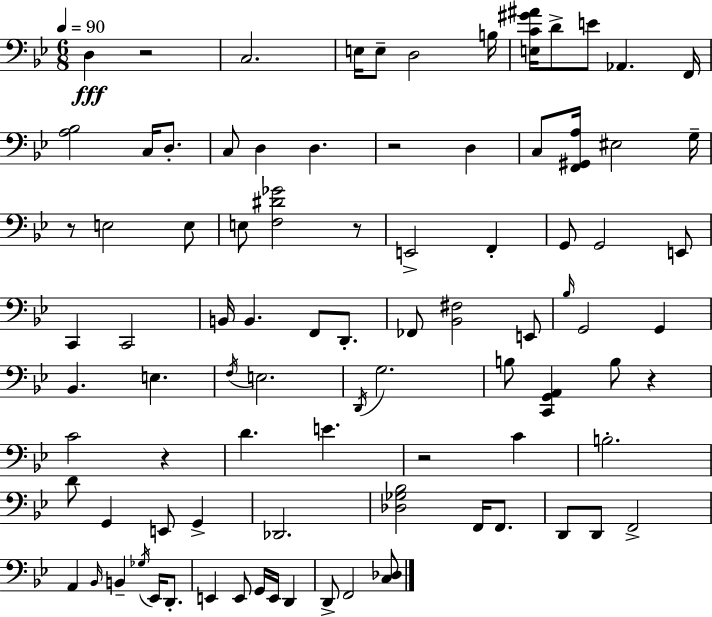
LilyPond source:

{
  \clef bass
  \numericTimeSignature
  \time 6/8
  \key bes \major
  \tempo 4 = 90
  d4\fff r2 | c2. | e16 e8-- d2 b16 | <e c' gis' ais'>16 d'8-> e'8 aes,4. f,16 | \break <a bes>2 c16 d8.-. | c8 d4 d4. | r2 d4 | c8 <f, gis, a>16 eis2 g16-- | \break r8 e2 e8 | e8 <f dis' ges'>2 r8 | e,2-> f,4-. | g,8 g,2 e,8 | \break c,4 c,2 | b,16 b,4. f,8 d,8.-. | fes,8 <bes, fis>2 e,8 | \grace { bes16 } g,2 g,4 | \break bes,4. e4. | \acciaccatura { f16 } e2. | \acciaccatura { d,16 } g2. | b8 <c, g, a,>4 b8 r4 | \break c'2 r4 | d'4. e'4. | r2 c'4 | b2.-. | \break d'8 g,4 e,8 g,4-> | des,2. | <des ges bes>2 f,16 f,8. | d,8 d,8 f,2-> | \break a,4 \grace { bes,16 } b,4-- \acciaccatura { ges16 } ees,16 d,8.-. | e,4 e,8 g,16 e,16 d,4 | d,8-> f,2 <c des>8 | \bar "|."
}